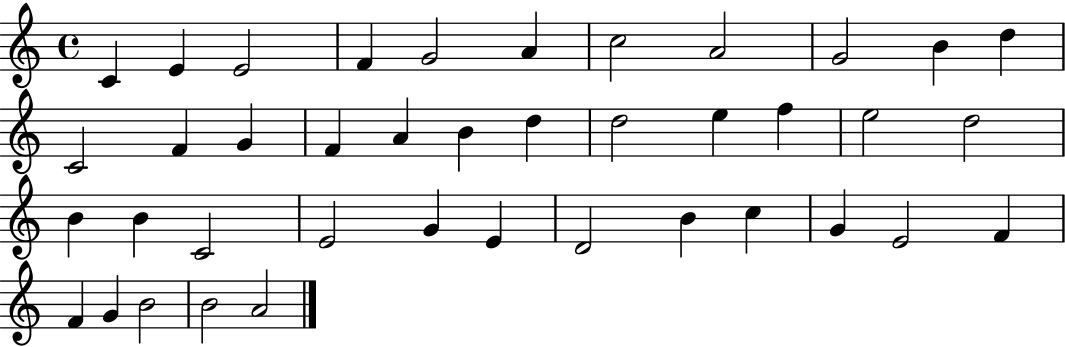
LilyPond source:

{
  \clef treble
  \time 4/4
  \defaultTimeSignature
  \key c \major
  c'4 e'4 e'2 | f'4 g'2 a'4 | c''2 a'2 | g'2 b'4 d''4 | \break c'2 f'4 g'4 | f'4 a'4 b'4 d''4 | d''2 e''4 f''4 | e''2 d''2 | \break b'4 b'4 c'2 | e'2 g'4 e'4 | d'2 b'4 c''4 | g'4 e'2 f'4 | \break f'4 g'4 b'2 | b'2 a'2 | \bar "|."
}